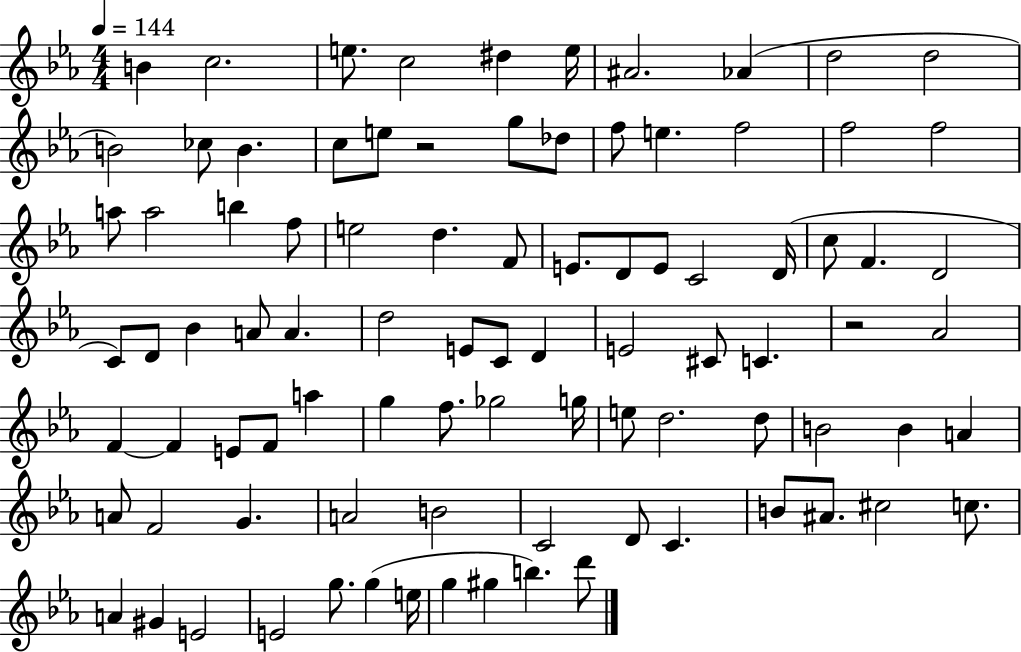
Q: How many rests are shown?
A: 2